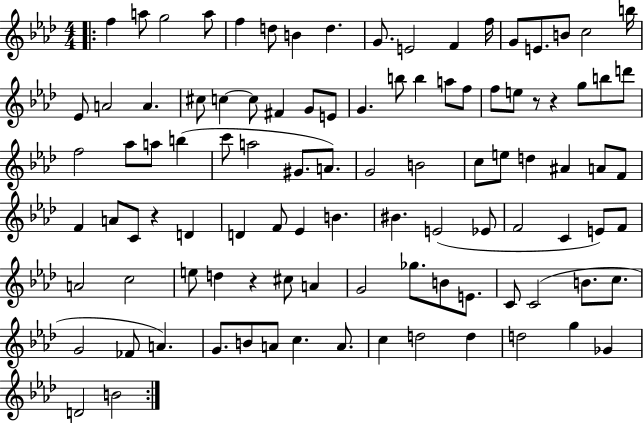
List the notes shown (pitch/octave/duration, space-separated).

F5/q A5/e G5/h A5/e F5/q D5/e B4/q D5/q. G4/e. E4/h F4/q F5/s G4/e E4/e. B4/e C5/h B5/s Eb4/e A4/h A4/q. C#5/e C5/q C5/e F#4/q G4/e E4/e G4/q. B5/e B5/q A5/e F5/e F5/e E5/e R/e R/q G5/e B5/e D6/e F5/h Ab5/e A5/e B5/q C6/e A5/h G#4/e. A4/e. G4/h B4/h C5/e E5/e D5/q A#4/q A4/e F4/e F4/q A4/e C4/e R/q D4/q D4/q F4/e Eb4/q B4/q. B#4/q. E4/h Eb4/e F4/h C4/q E4/e F4/e A4/h C5/h E5/e D5/q R/q C#5/e A4/q G4/h Gb5/e. B4/e E4/e. C4/e C4/h B4/e. C5/e. G4/h Fb4/e A4/q. G4/e. B4/e A4/e C5/q. A4/e. C5/q D5/h D5/q D5/h G5/q Gb4/q D4/h B4/h